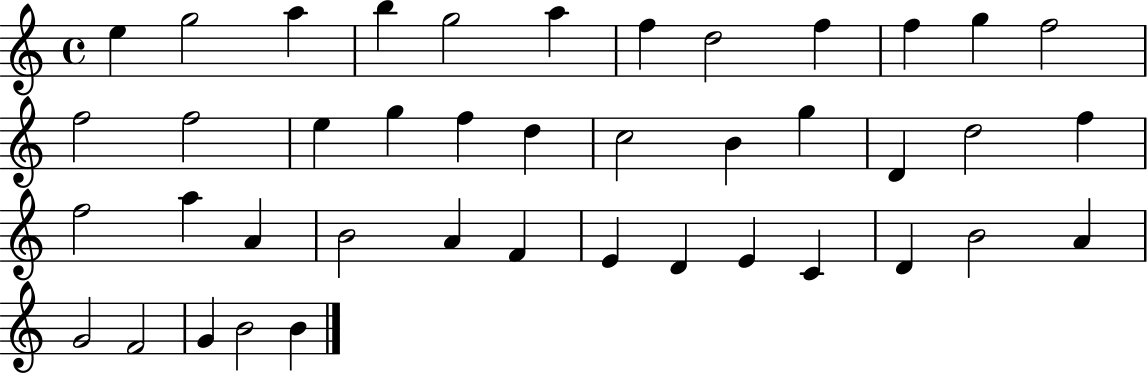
X:1
T:
M:C
L:1/8
K:C
e2 g4 a2 | b2 g4 a2 | f2 d4 f2 | f2 g2 f4 |
f4 f4 | e2 g2 f2 d2 | c4 B2 g2 | D2 d4 f2 |
f4 a2 A2 | B4 A2 F2 | E2 D2 E2 C2 | D2 B4 A2 |
G4 F4 | G2 B4 B2 |]